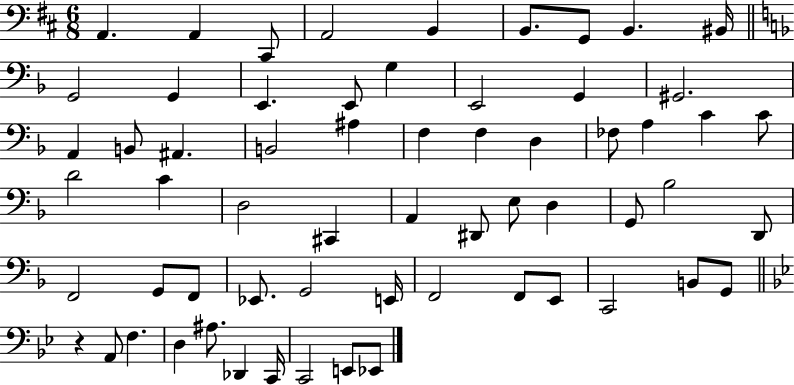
A2/q. A2/q C#2/e A2/h B2/q B2/e. G2/e B2/q. B#2/s G2/h G2/q E2/q. E2/e G3/q E2/h G2/q G#2/h. A2/q B2/e A#2/q. B2/h A#3/q F3/q F3/q D3/q Fb3/e A3/q C4/q C4/e D4/h C4/q D3/h C#2/q A2/q D#2/e E3/e D3/q G2/e Bb3/h D2/e F2/h G2/e F2/e Eb2/e. G2/h E2/s F2/h F2/e E2/e C2/h B2/e G2/e R/q A2/e F3/q. D3/q A#3/e. Db2/q C2/s C2/h E2/e Eb2/e